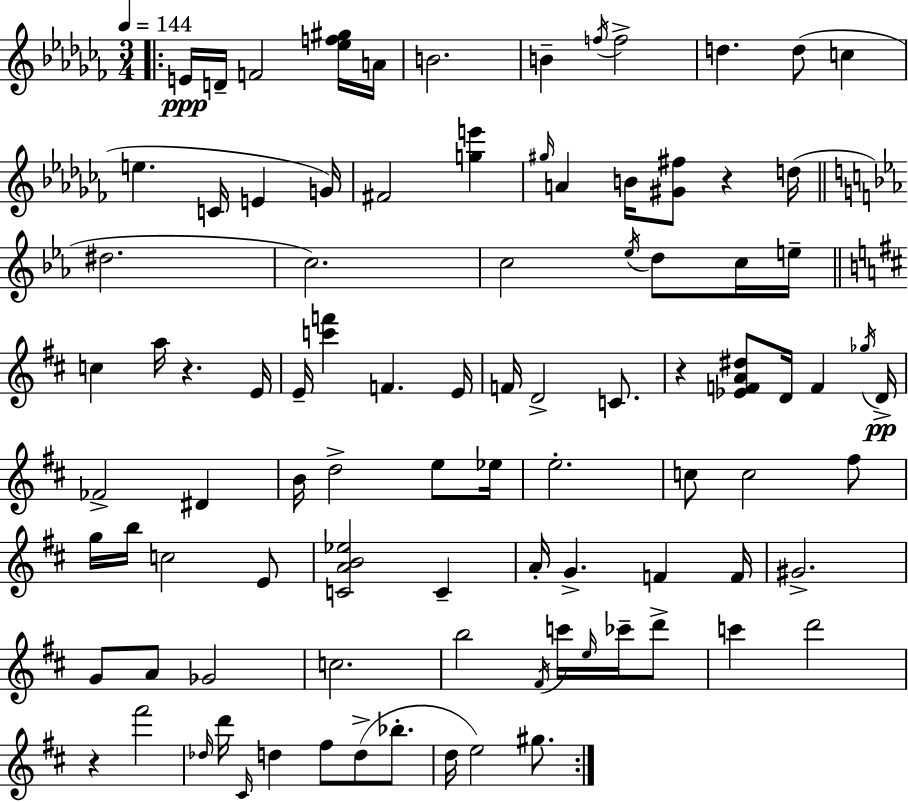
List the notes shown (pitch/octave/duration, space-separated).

E4/s D4/s F4/h [Eb5,F5,G#5]/s A4/s B4/h. B4/q {F5/s} F5/h D5/q. D5/e C5/q E5/q. C4/s E4/q G4/s F#4/h [G5,E6]/q {G#5/s} A4/q B4/s [G#4,F#5]/e R/q D5/s D#5/h. C5/h. C5/h {Eb5/s} D5/e C5/s E5/s C5/q A5/s R/q. E4/s E4/s [C6,F6]/q F4/q. E4/s F4/s D4/h C4/e. R/q [Eb4,F4,A4,D#5]/e D4/s F4/q {Gb5/s} D4/s Fb4/h D#4/q B4/s D5/h E5/e Eb5/s E5/h. C5/e C5/h F#5/e G5/s B5/s C5/h E4/e [C4,A4,B4,Eb5]/h C4/q A4/s G4/q. F4/q F4/s G#4/h. G4/e A4/e Gb4/h C5/h. B5/h {F#4/s} C6/s {E5/s} Cb6/s D6/e C6/q D6/h R/q F#6/h {Db5/s} D6/s {C#4/s} D5/q F#5/e D5/e Bb5/e. D5/s E5/h G#5/e.